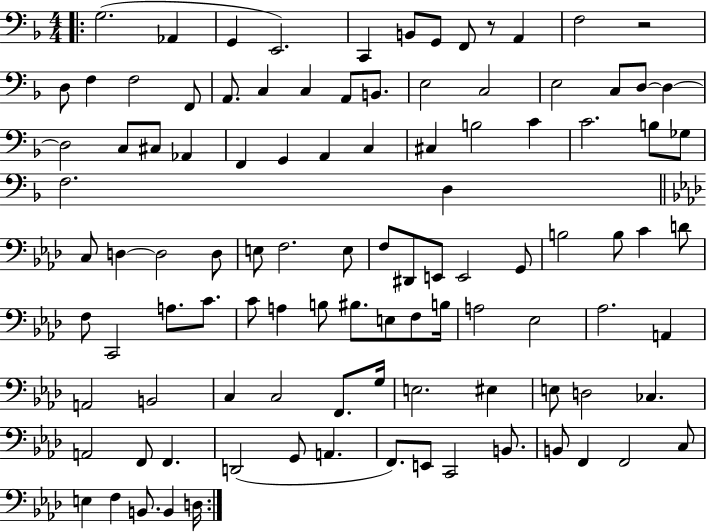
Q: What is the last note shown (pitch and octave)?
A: D3